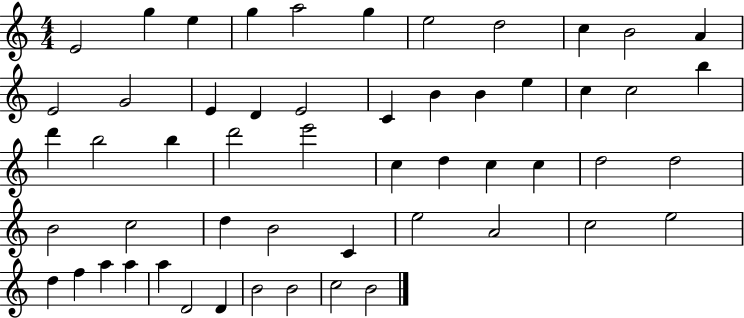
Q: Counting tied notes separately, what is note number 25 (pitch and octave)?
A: B5